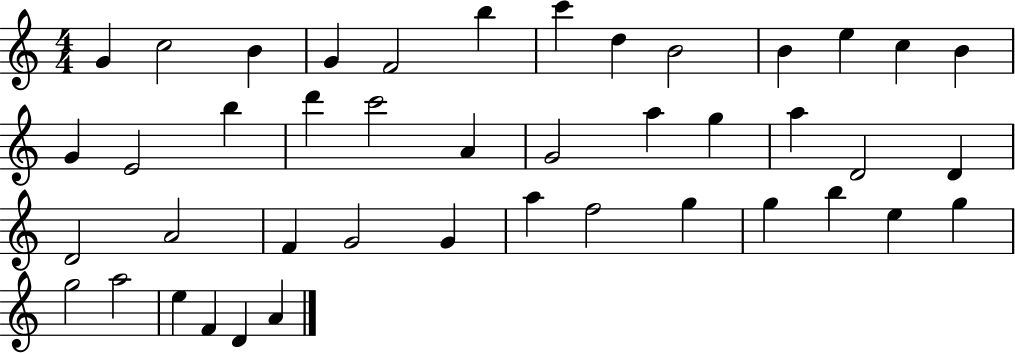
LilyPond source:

{
  \clef treble
  \numericTimeSignature
  \time 4/4
  \key c \major
  g'4 c''2 b'4 | g'4 f'2 b''4 | c'''4 d''4 b'2 | b'4 e''4 c''4 b'4 | \break g'4 e'2 b''4 | d'''4 c'''2 a'4 | g'2 a''4 g''4 | a''4 d'2 d'4 | \break d'2 a'2 | f'4 g'2 g'4 | a''4 f''2 g''4 | g''4 b''4 e''4 g''4 | \break g''2 a''2 | e''4 f'4 d'4 a'4 | \bar "|."
}